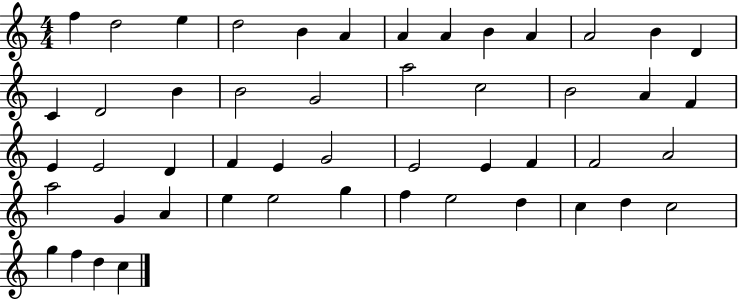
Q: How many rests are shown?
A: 0